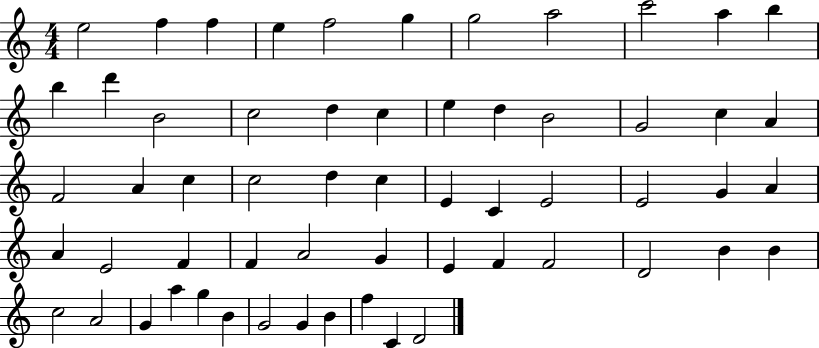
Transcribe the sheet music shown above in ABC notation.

X:1
T:
M:4/4
L:1/8
K:C
e4 f2 f2 | e2 f4 g2 | g4 a4 | c'4 a2 b2 |
b2 d'2 B4 | c4 d2 c2 | e2 d2 B4 | G4 c2 A2 |
F4 A2 c2 | c4 d2 c2 | E2 C2 E4 | E4 G2 A2 |
A2 E4 F2 | F2 A4 G2 | E2 F2 F4 | D4 B2 B2 |
c4 A4 | G2 a2 g2 B2 | G4 G2 B2 | f2 C2 D4 |]